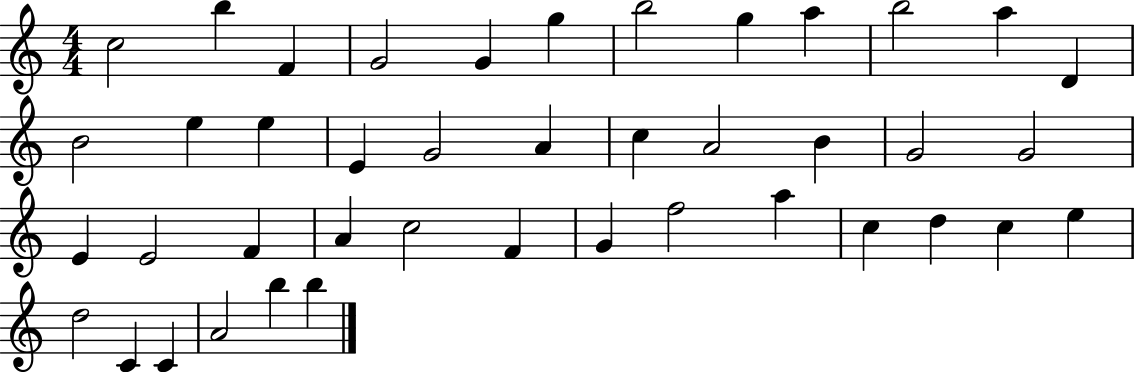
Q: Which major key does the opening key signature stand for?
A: C major